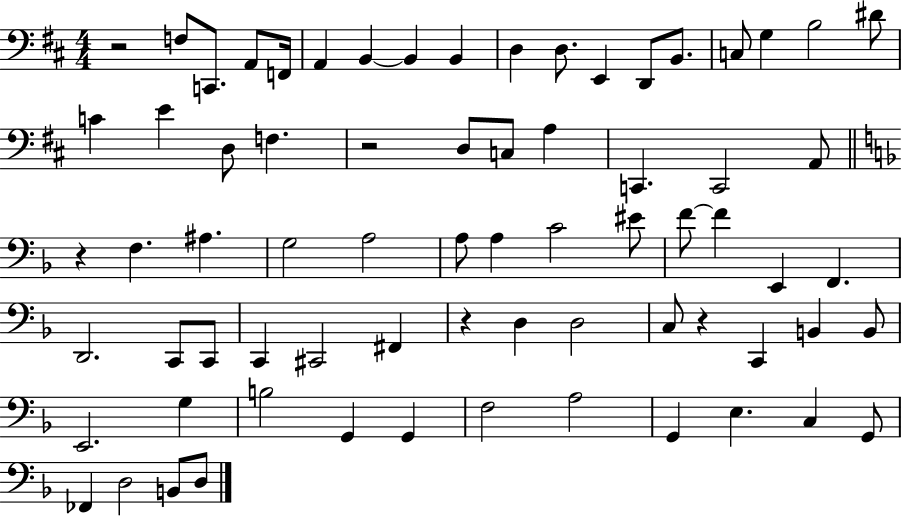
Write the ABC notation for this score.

X:1
T:
M:4/4
L:1/8
K:D clef=bass
z4 =F, =C,,3/2 A,, =F,,/2 | A,,2 B,,2- B,,2 B,,2 | D,2 D,3/2 E,,2 D,, B,,3/2 | =C, G,2 B,4 ^D |
=C2 E2 D, =F,3 | z4 D, =C, A,2 | =C,,3 =C,,4 A,, ||
K:F clef=bass
z2 F,3 ^A,3 | G,4 A,4 | A, A,2 C4 ^E | F- F2 E,,2 F,,3 |
D,,6 C,, C,, | C,,2 ^C,,4 ^F,,2 | z2 D,2 D,4 | C, z2 C,,2 =B,,2 =B,, |
E,,6 G,2 | =B,4 G,,2 G,,2 | F,4 A,4 | G,,2 E,3 C,2 G,, |
_F,,2 D,4 =B,, D, |]